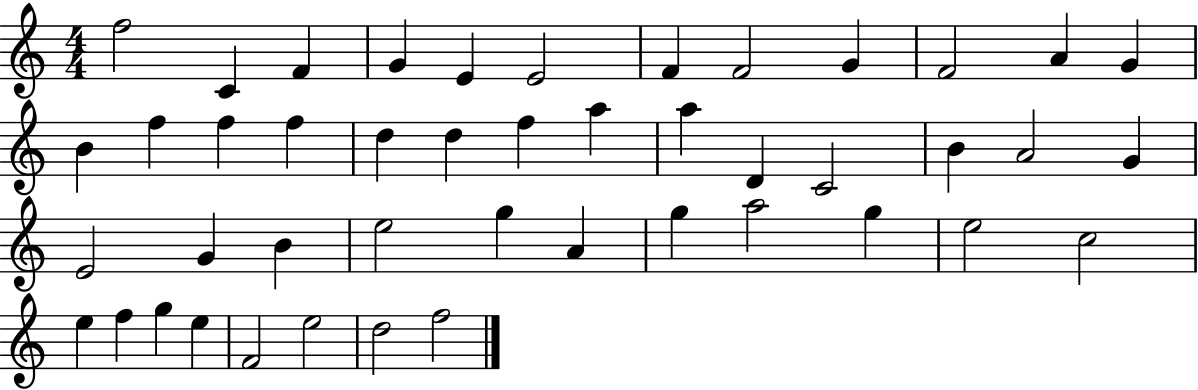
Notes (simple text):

F5/h C4/q F4/q G4/q E4/q E4/h F4/q F4/h G4/q F4/h A4/q G4/q B4/q F5/q F5/q F5/q D5/q D5/q F5/q A5/q A5/q D4/q C4/h B4/q A4/h G4/q E4/h G4/q B4/q E5/h G5/q A4/q G5/q A5/h G5/q E5/h C5/h E5/q F5/q G5/q E5/q F4/h E5/h D5/h F5/h